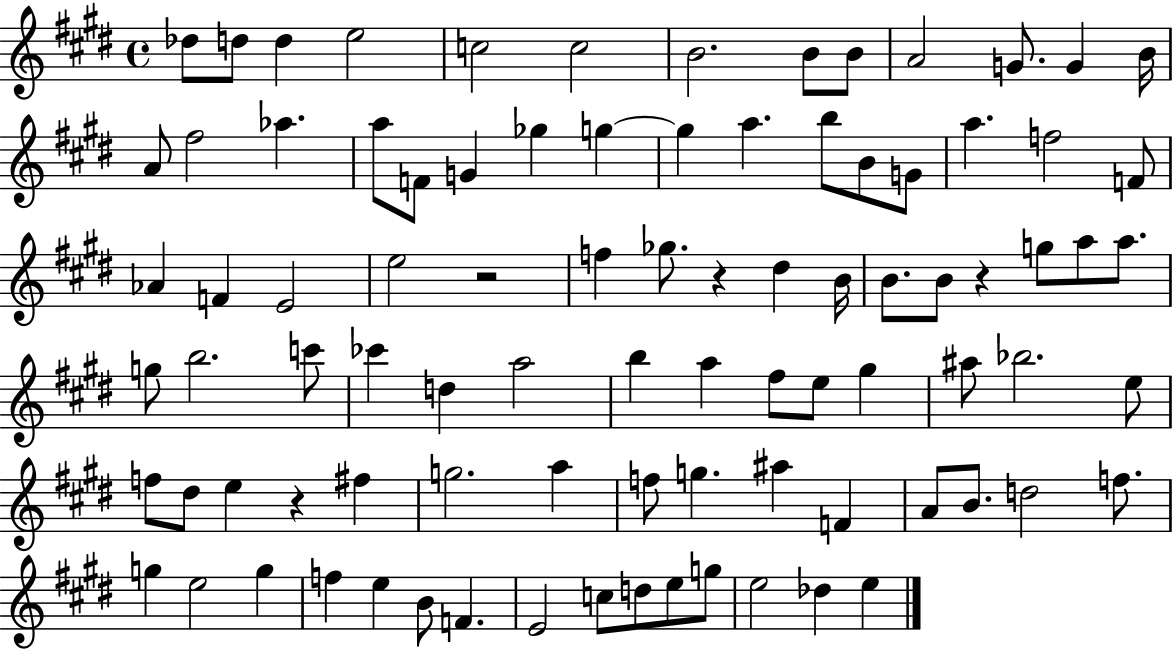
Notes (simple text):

Db5/e D5/e D5/q E5/h C5/h C5/h B4/h. B4/e B4/e A4/h G4/e. G4/q B4/s A4/e F#5/h Ab5/q. A5/e F4/e G4/q Gb5/q G5/q G5/q A5/q. B5/e B4/e G4/e A5/q. F5/h F4/e Ab4/q F4/q E4/h E5/h R/h F5/q Gb5/e. R/q D#5/q B4/s B4/e. B4/e R/q G5/e A5/e A5/e. G5/e B5/h. C6/e Cb6/q D5/q A5/h B5/q A5/q F#5/e E5/e G#5/q A#5/e Bb5/h. E5/e F5/e D#5/e E5/q R/q F#5/q G5/h. A5/q F5/e G5/q. A#5/q F4/q A4/e B4/e. D5/h F5/e. G5/q E5/h G5/q F5/q E5/q B4/e F4/q. E4/h C5/e D5/e E5/e G5/e E5/h Db5/q E5/q